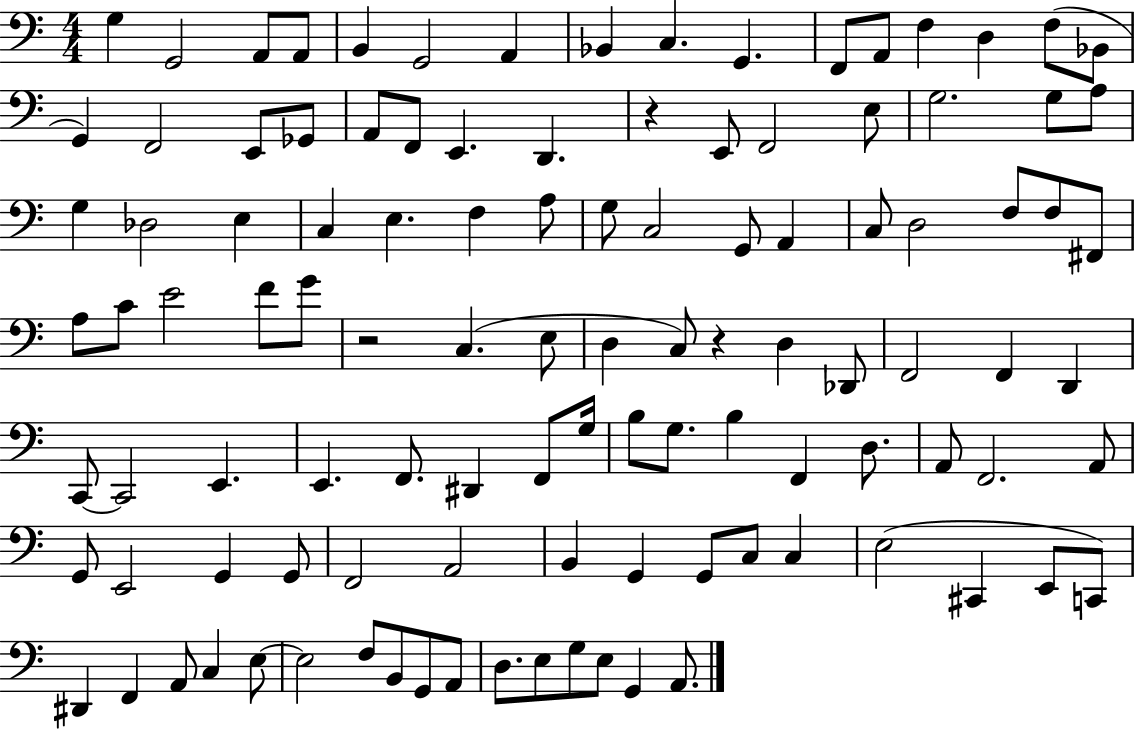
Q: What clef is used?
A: bass